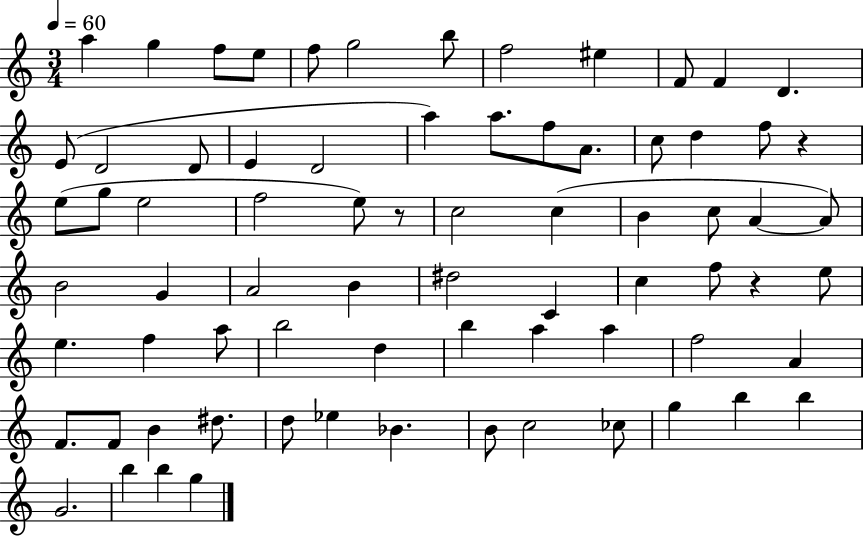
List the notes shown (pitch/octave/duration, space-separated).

A5/q G5/q F5/e E5/e F5/e G5/h B5/e F5/h E#5/q F4/e F4/q D4/q. E4/e D4/h D4/e E4/q D4/h A5/q A5/e. F5/e A4/e. C5/e D5/q F5/e R/q E5/e G5/e E5/h F5/h E5/e R/e C5/h C5/q B4/q C5/e A4/q A4/e B4/h G4/q A4/h B4/q D#5/h C4/q C5/q F5/e R/q E5/e E5/q. F5/q A5/e B5/h D5/q B5/q A5/q A5/q F5/h A4/q F4/e. F4/e B4/q D#5/e. D5/e Eb5/q Bb4/q. B4/e C5/h Cb5/e G5/q B5/q B5/q G4/h. B5/q B5/q G5/q